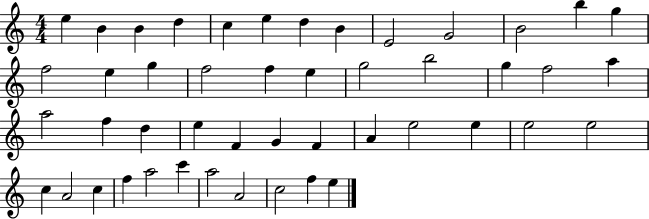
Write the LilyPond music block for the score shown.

{
  \clef treble
  \numericTimeSignature
  \time 4/4
  \key c \major
  e''4 b'4 b'4 d''4 | c''4 e''4 d''4 b'4 | e'2 g'2 | b'2 b''4 g''4 | \break f''2 e''4 g''4 | f''2 f''4 e''4 | g''2 b''2 | g''4 f''2 a''4 | \break a''2 f''4 d''4 | e''4 f'4 g'4 f'4 | a'4 e''2 e''4 | e''2 e''2 | \break c''4 a'2 c''4 | f''4 a''2 c'''4 | a''2 a'2 | c''2 f''4 e''4 | \break \bar "|."
}